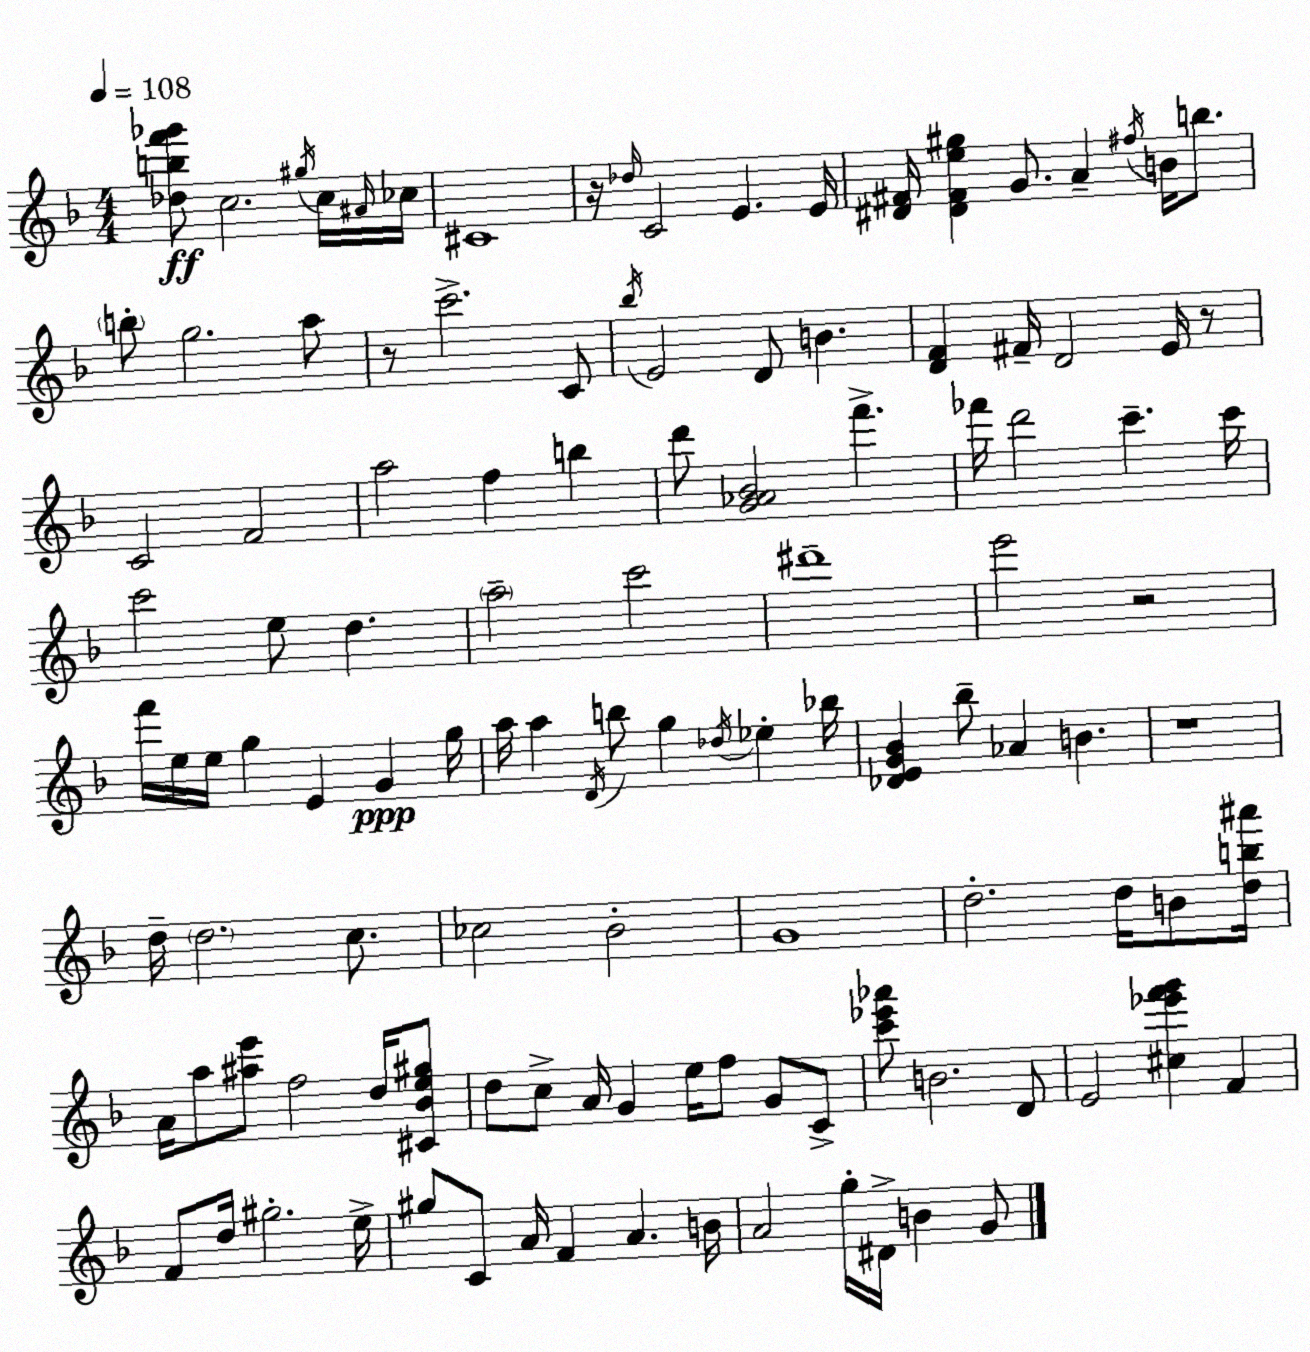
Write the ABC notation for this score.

X:1
T:
M:4/4
L:1/8
Q:1/4=108
K:Dm
!ff![_d=bf'_g'] c6 {/^g/2} c/2 {^A/2} _c/2 | ^C8 | z/2 {_d/2} C4 E3 E/2 | [^D^F]/2 [^D^Fe^g]2 =G3/2 !tenuto!A2 {/^f/2} =B/2 =b3/2 |
.=b g6 a | z !accent!c'6 C | {/b/2} E4 D =B3 | [DF]2 !tenuto!^F/2 D4 E/2 z |
C4 F4 | a4 f2 =b2 | d' [G_AB]4 !accent!f'3 | _f'/2 d'4 !tenuto!c'3 c'/2 |
c'4 e d3 | !tenuto!a4 c'4 | !tenuto!^d'8 | e'4 z4 |
f'/2 e/2 e/2 g2 E2 !ppp!G2 g/2 | a/2 a2 {/D/2} =b g2 {/_d/2} ._e2 _b/2 | [_DEGB]2 !tenuto!b _A2 =B3 | z8 |
!tenuto!d/2 d6 c3/2 | _c4 .B4 | G8 | .d6 d/2 =B [d=b^a']/2 |
A/2 a [^ae'] f4 d/2 [^CBe^g] | d !accent!c A/2 G2 e/2 f G !accent!C | [c'_e'_a'] =B6 D | E4 [^c_e'f'g']2 F2 |
F d/2 .^g6 !accent!e/2 | ^g C A/2 F2 A3 =B/2 | A4 .g/2 !accent!^D/2 =B2 G |]